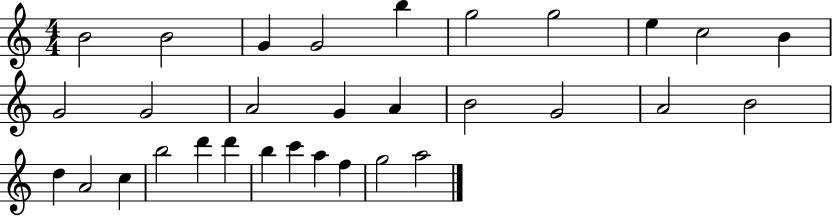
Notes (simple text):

B4/h B4/h G4/q G4/h B5/q G5/h G5/h E5/q C5/h B4/q G4/h G4/h A4/h G4/q A4/q B4/h G4/h A4/h B4/h D5/q A4/h C5/q B5/h D6/q D6/q B5/q C6/q A5/q F5/q G5/h A5/h